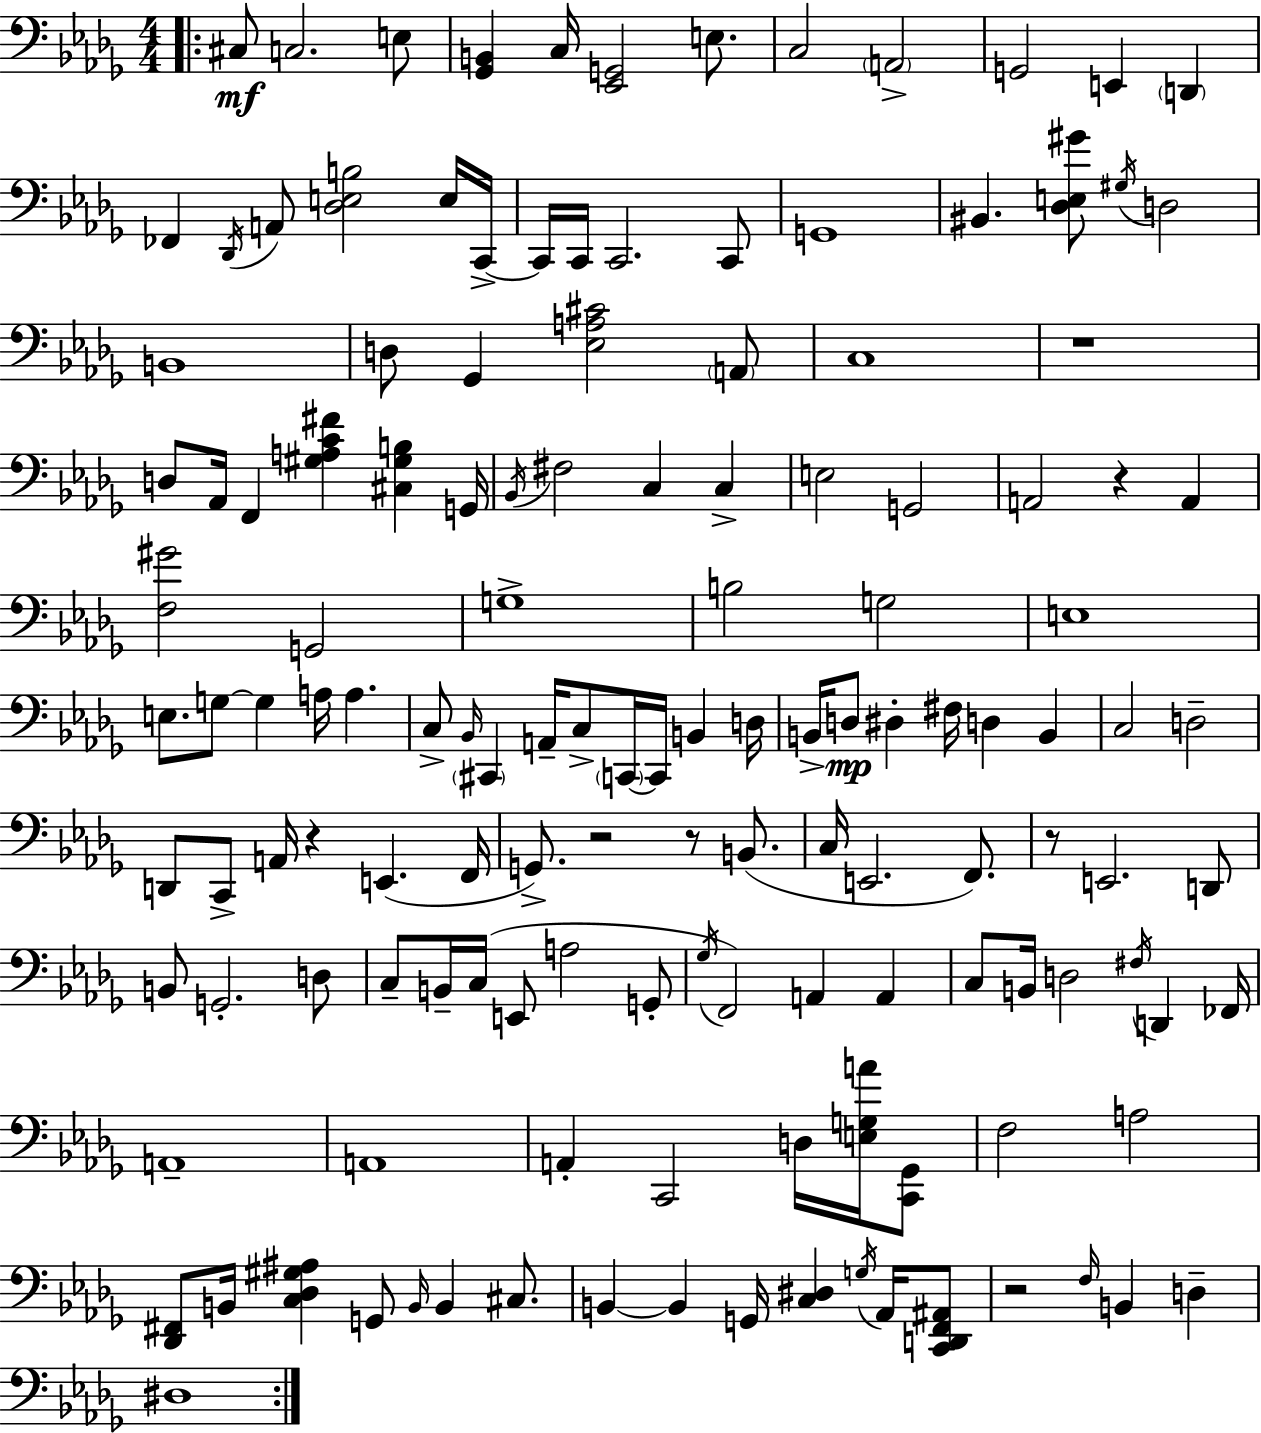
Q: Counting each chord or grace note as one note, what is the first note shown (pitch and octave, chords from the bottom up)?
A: C#3